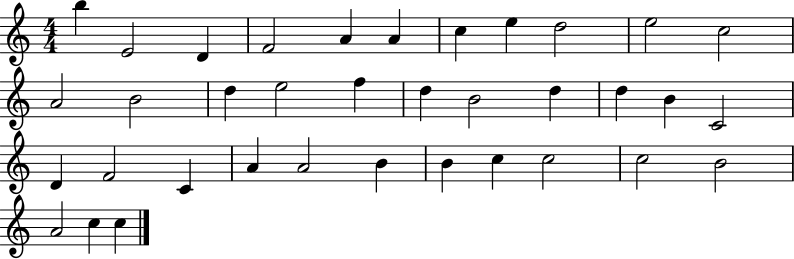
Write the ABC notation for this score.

X:1
T:
M:4/4
L:1/8
K:C
b2 E4 D2 | F4 A2 A2 | c2 e2 d4 | e4 c4 |
A4 B4 | d2 e4 f2 | d2 B4 d2 | d2 B2 C4 |
D2 F4 C2 | A2 A4 B2 | B2 c2 c4 | c4 B4 |
A4 c2 c2 |]